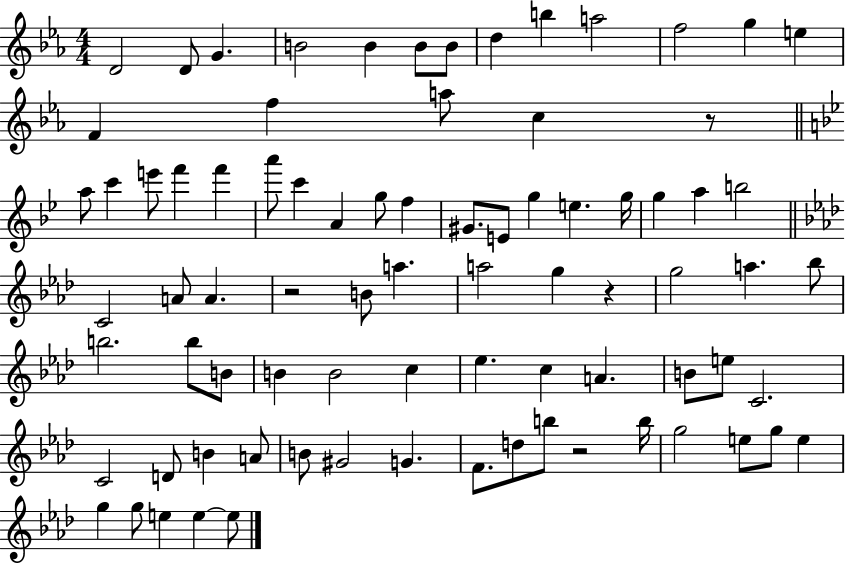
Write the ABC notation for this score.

X:1
T:
M:4/4
L:1/8
K:Eb
D4 D G3 | =B4 =B2 =B =B | d2 =b2 =a4 | f4 g2 =e2 |
F2 f2 =a c2 z ||
K:Bb
a c'2 =e' f'2 f'2 | a' c'2 A2 g f2 | ^G3/2 =E =g2 =e3 =g/2 | g2 a2 =b4 ||
K:Ab
C4 =A =A3 | z4 =B =a3 | =a4 g2 z2 | g4 =a3 b |
=b6 =b =B | =B2 =B4 c2 | e3 c2 =A3 | =B =e C6 |
C4 =D =B2 =A | =B ^G4 =G3 | F3/2 =d =b z4 =b/2 | g4 =e g =e2 |
g2 g =e2 =e2- =e |]